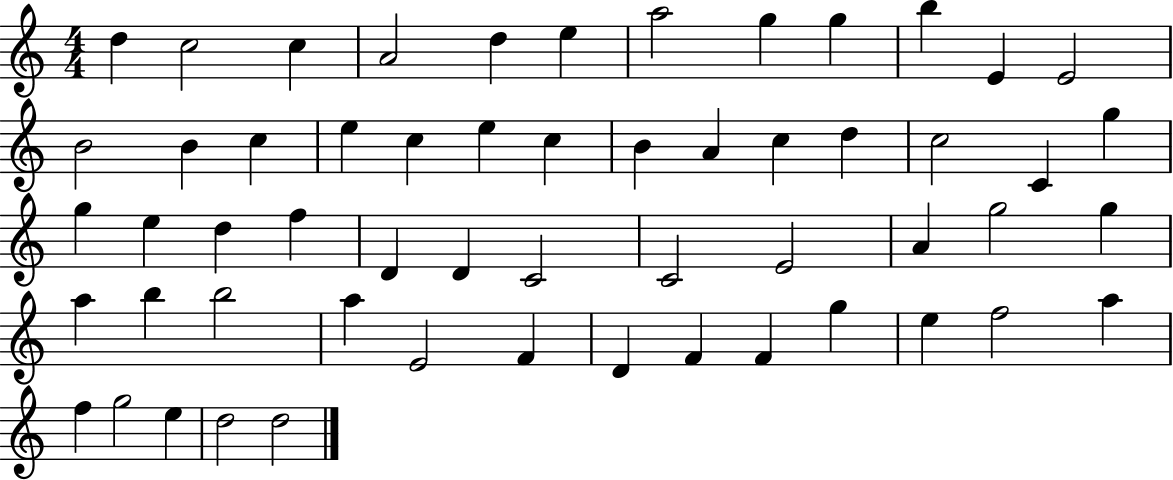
{
  \clef treble
  \numericTimeSignature
  \time 4/4
  \key c \major
  d''4 c''2 c''4 | a'2 d''4 e''4 | a''2 g''4 g''4 | b''4 e'4 e'2 | \break b'2 b'4 c''4 | e''4 c''4 e''4 c''4 | b'4 a'4 c''4 d''4 | c''2 c'4 g''4 | \break g''4 e''4 d''4 f''4 | d'4 d'4 c'2 | c'2 e'2 | a'4 g''2 g''4 | \break a''4 b''4 b''2 | a''4 e'2 f'4 | d'4 f'4 f'4 g''4 | e''4 f''2 a''4 | \break f''4 g''2 e''4 | d''2 d''2 | \bar "|."
}